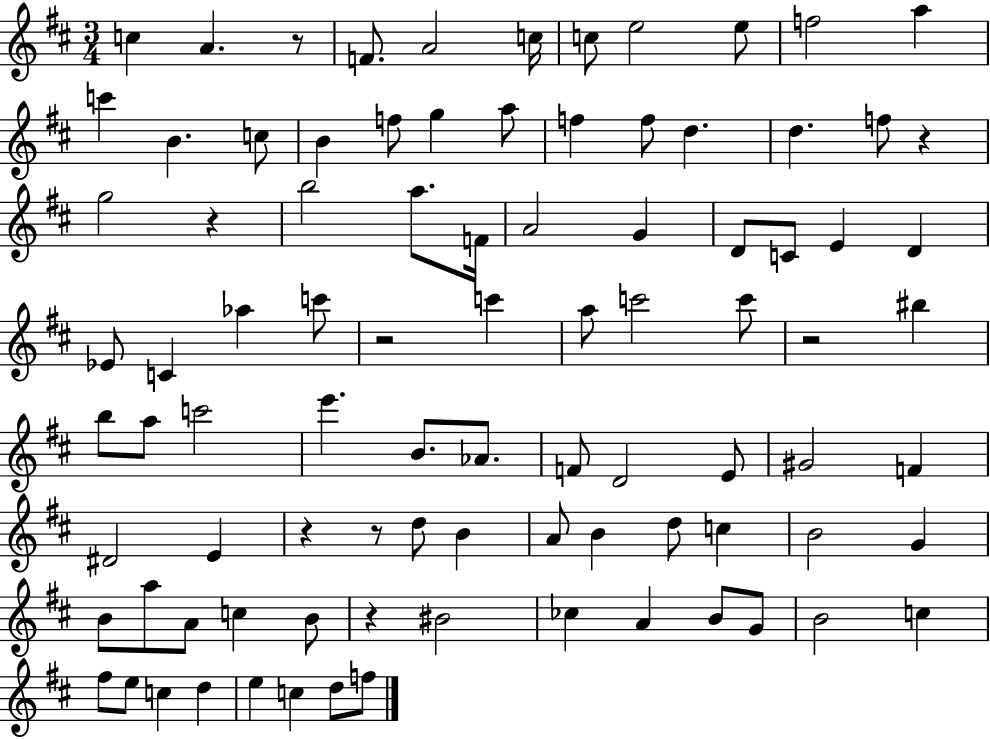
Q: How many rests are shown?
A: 8